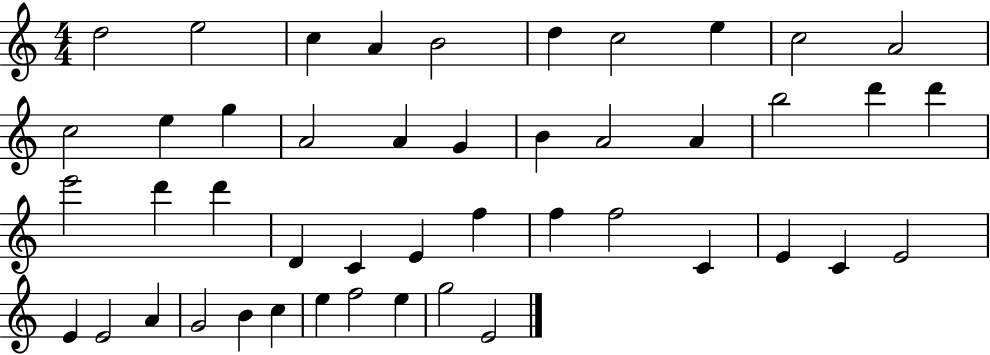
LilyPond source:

{
  \clef treble
  \numericTimeSignature
  \time 4/4
  \key c \major
  d''2 e''2 | c''4 a'4 b'2 | d''4 c''2 e''4 | c''2 a'2 | \break c''2 e''4 g''4 | a'2 a'4 g'4 | b'4 a'2 a'4 | b''2 d'''4 d'''4 | \break e'''2 d'''4 d'''4 | d'4 c'4 e'4 f''4 | f''4 f''2 c'4 | e'4 c'4 e'2 | \break e'4 e'2 a'4 | g'2 b'4 c''4 | e''4 f''2 e''4 | g''2 e'2 | \break \bar "|."
}